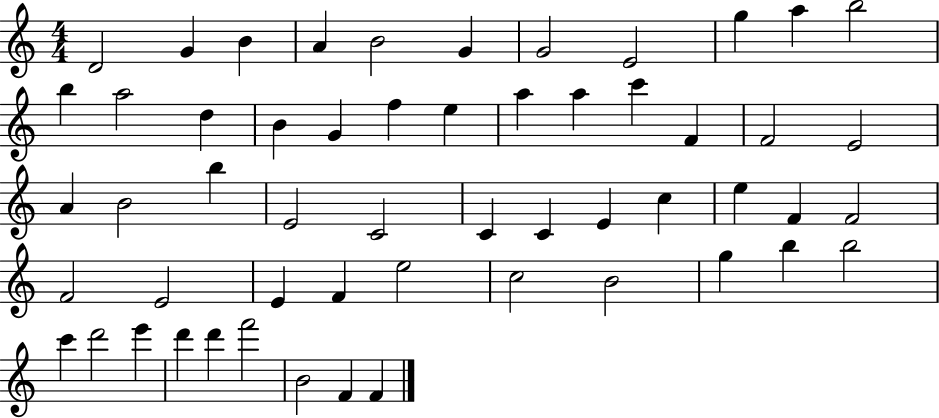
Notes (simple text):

D4/h G4/q B4/q A4/q B4/h G4/q G4/h E4/h G5/q A5/q B5/h B5/q A5/h D5/q B4/q G4/q F5/q E5/q A5/q A5/q C6/q F4/q F4/h E4/h A4/q B4/h B5/q E4/h C4/h C4/q C4/q E4/q C5/q E5/q F4/q F4/h F4/h E4/h E4/q F4/q E5/h C5/h B4/h G5/q B5/q B5/h C6/q D6/h E6/q D6/q D6/q F6/h B4/h F4/q F4/q